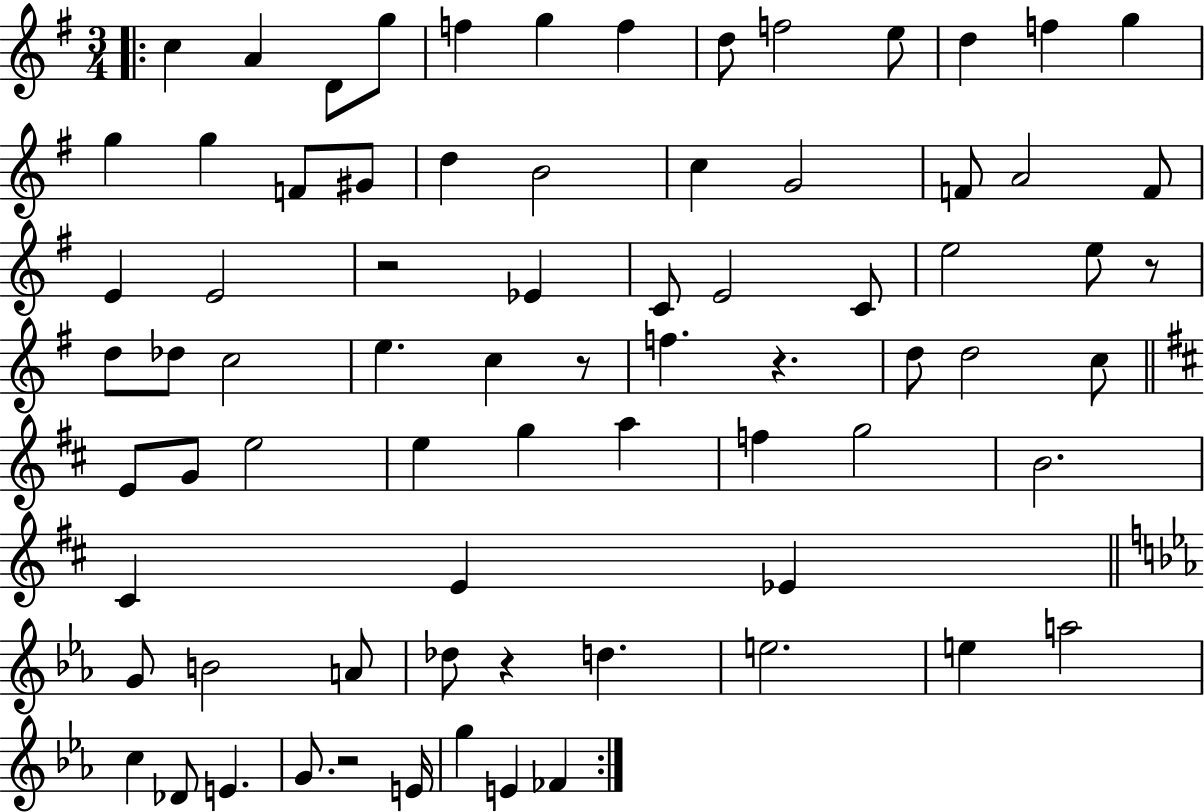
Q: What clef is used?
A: treble